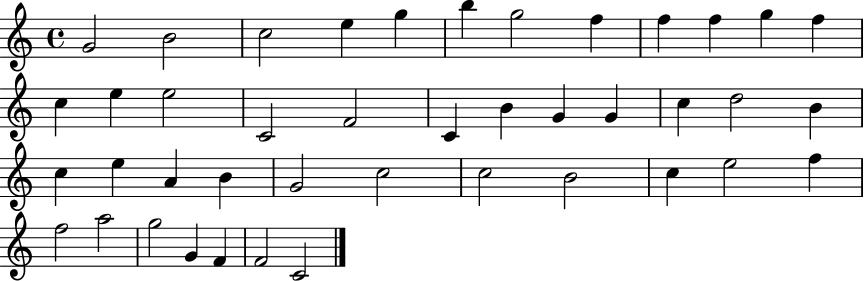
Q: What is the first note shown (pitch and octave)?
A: G4